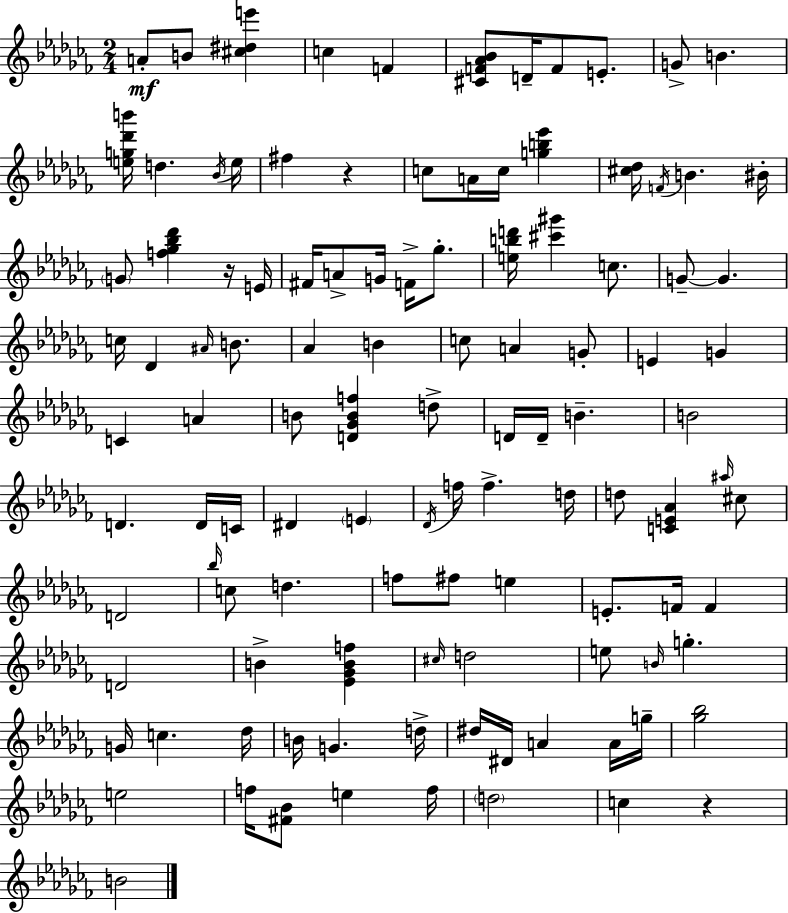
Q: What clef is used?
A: treble